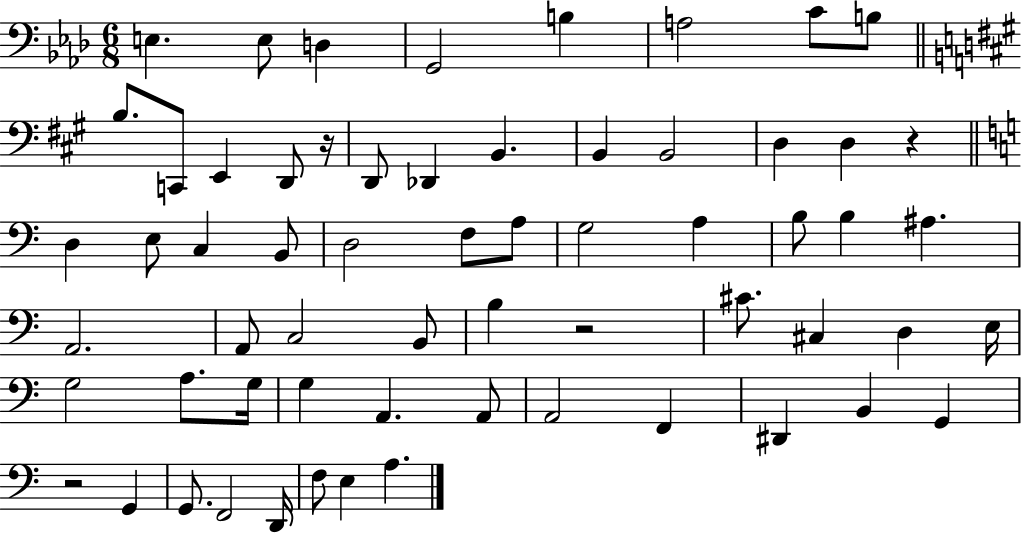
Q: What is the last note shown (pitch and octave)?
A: A3